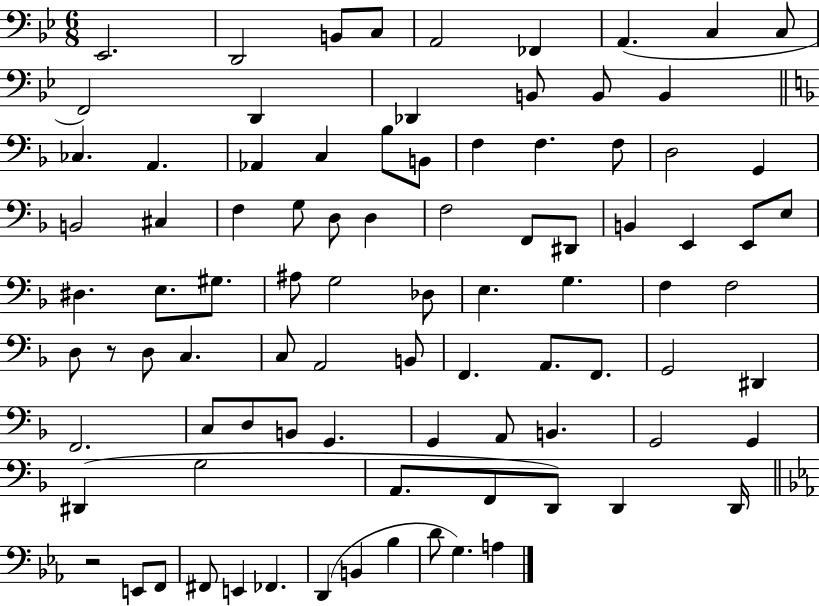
{
  \clef bass
  \numericTimeSignature
  \time 6/8
  \key bes \major
  ees,2. | d,2 b,8 c8 | a,2 fes,4 | a,4.( c4 c8 | \break f,2) d,4 | des,4 b,8 b,8 b,4 | \bar "||" \break \key f \major ces4. a,4. | aes,4 c4 bes8 b,8 | f4 f4. f8 | d2 g,4 | \break b,2 cis4 | f4 g8 d8 d4 | f2 f,8 dis,8 | b,4 e,4 e,8 e8 | \break dis4. e8. gis8. | ais8 g2 des8 | e4. g4. | f4 f2 | \break d8 r8 d8 c4. | c8 a,2 b,8 | f,4. a,8. f,8. | g,2 dis,4 | \break f,2. | c8 d8 b,8 g,4. | g,4 a,8 b,4. | g,2 g,4 | \break dis,4( g2 | a,8. f,8 d,8) d,4 d,16 | \bar "||" \break \key ees \major r2 e,8 f,8 | fis,8 e,4 fes,4. | d,4( b,4 bes4 | d'8 g4.) a4 | \break \bar "|."
}